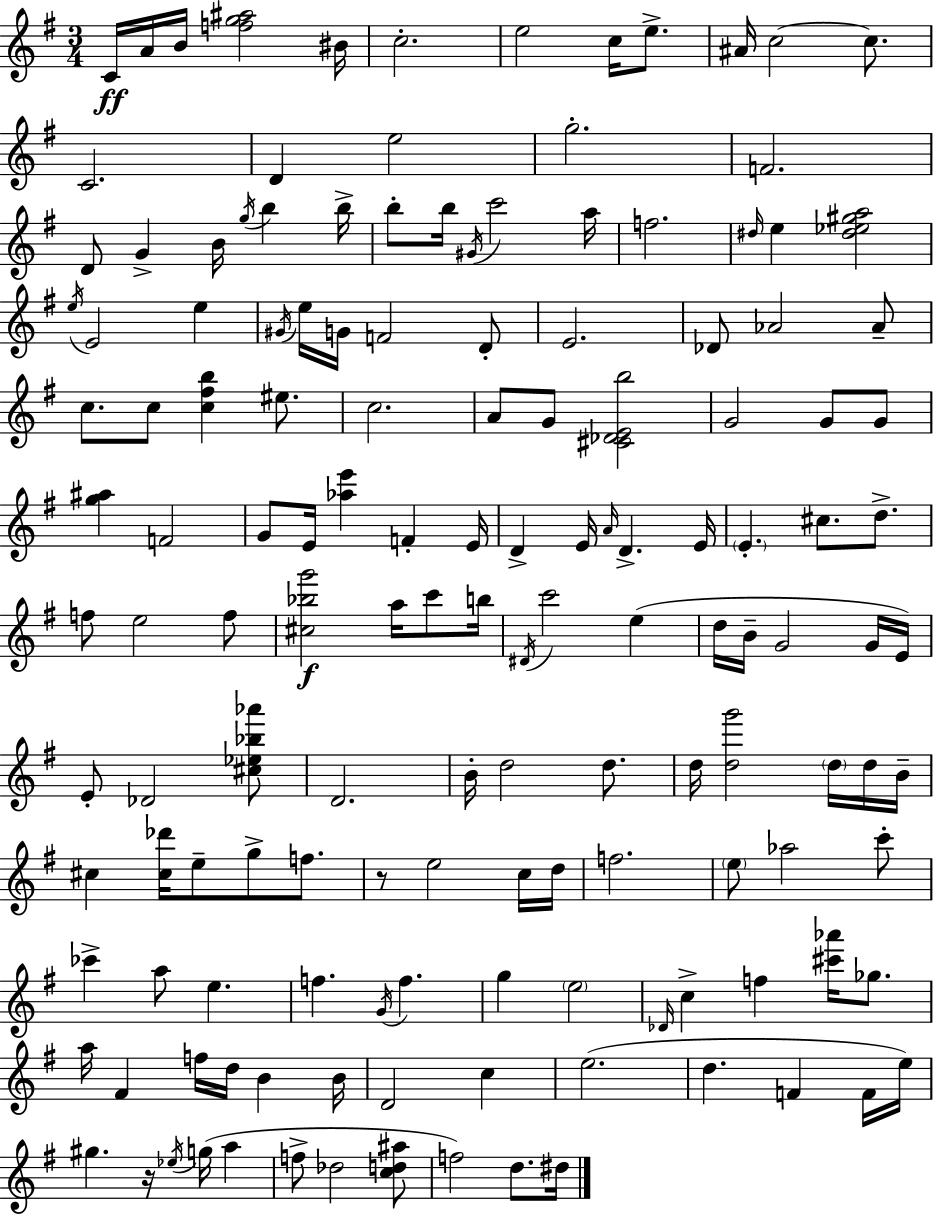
X:1
T:
M:3/4
L:1/8
K:G
!ff!C/2 A/2 B/2 [=fg^a]4 ^B/2 | .c6 | e4 c/2 !accent!e3/2 | ^A/2 c4- c3/2 |
C6 | D2 e4 | .g6 | =F6 |
D !accent!G2 B/2 {/g/2} b2 !accent!b/2 | .b b/2 {/^G/2} c'4 a/2 | =f6 | {^d/2} e2 [^d_e^ga]4 |
{/e/2} E4 e2 | {/^G/2} e/2 =G/2 =F4 .D | E6 | _D _A4 !tenuto!_A |
c3/2 c [cfb]2 ^e3/2 | c6 | A G [^C_DEb]4 | G4 G G |
[g^a]2 =F4 | G E/2 [_ae']2 .=F2 E/2 | !accent!D2 E/2 {A/2} !accent!D3 E/2 | .E3 ^c3/2 !accent!d3/2 |
=f e4 =f | !f![^c_bg']4 a/2 =c' =b/2 | {/^D/2} c'4 (e2 | d/2 !tenuto!B/2 G4 G/2 E/2) |
.E _D4 [^c_e_b_a'] | D6 | .B/2 d4 d3/2 | d/2 [dg']4 d/2 d/2 !tenuto!B/2 |
^c2 [^c_d']/2 !tenuto!e !accent!g =f3/2 | z e4 c/2 d/2 | =f6 | e _a4 .c' |
!accent!_c'2 a e3 | =f3 {/G/2} =f3 | g2 e4 | {_D/2} !accent!c2 =f2 [^c'_a']/2 _g3/2 |
a/2 F2 =f/2 d/2 B2 B/2 | D4 c2 | (e6 | d3 =F2 =F/2 e/2) |
^g3 z/2 {/_e/2} (=g/2 a2 | !accent!=f _d4 [c=d^a] | =f4) d3/2 ^d/2 |]